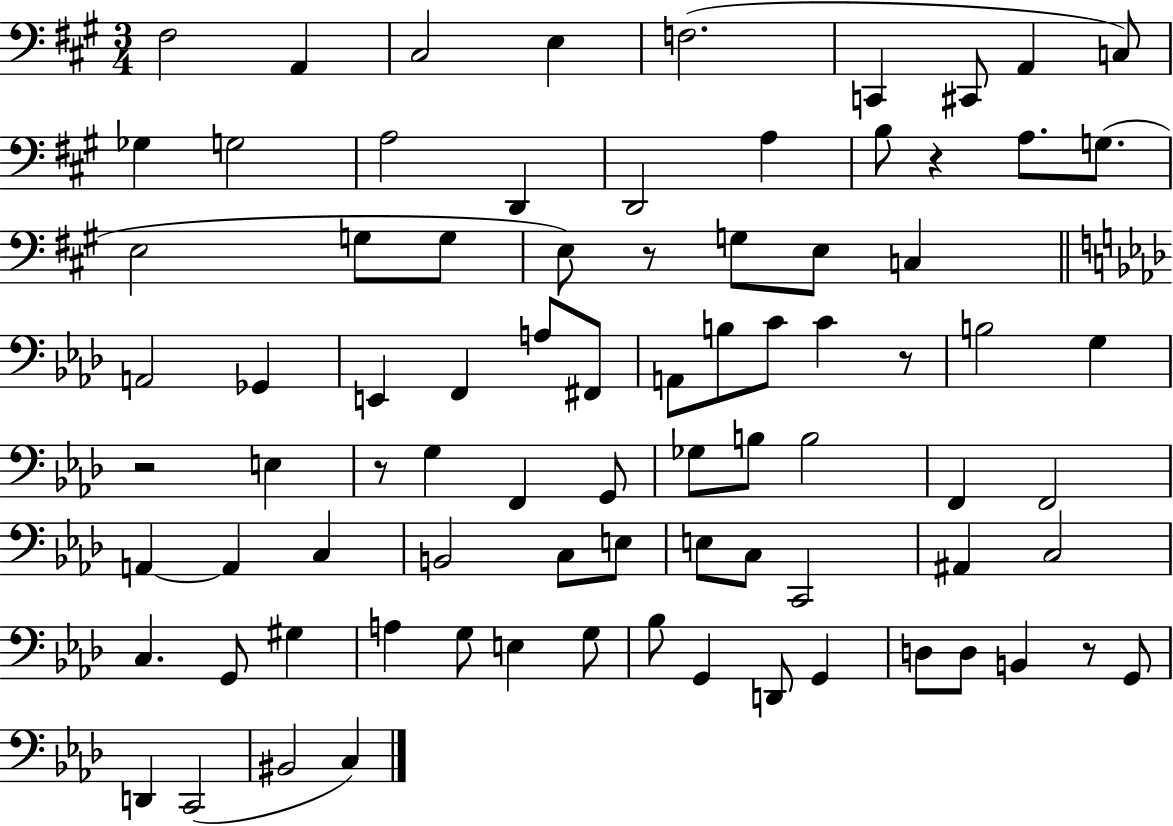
X:1
T:
M:3/4
L:1/8
K:A clef=bass
F,4 A,,2 | C,4 E,2 | (=F,6 | =C,,2 ^C,, A,,2 =C,) |
_G,2 =G,4 | A,4 D,,2 | D,,4 A,2 | B, z2 A,3/2 (=G,3/2 |
E,4 =G, =G, | E,) z =G, E, =C,2 ||
K:Ab clef=bass
=A,,4 _G,,2 | =E,,2 F,,2 =A, ^F,, | =A,, =B, C C2 z | =B,4 G,2 |
z4 =E,2 | z G,2 F,,2 G,, | _G, =B, =B,4 | F,,2 F,,4 |
=A,,2- =A,,2 C,2 | =B,,4 C, =E, | =E, C, C,,4 | ^A,,2 C,4 |
C,3 G,, ^G,2 | =A,2 G, =E,2 G, | B, G,,2 =D,, G,,2 | =D, =D, =B,,2 z G,, |
=D,,2 (C,,4 | ^B,,4 C,2) |]